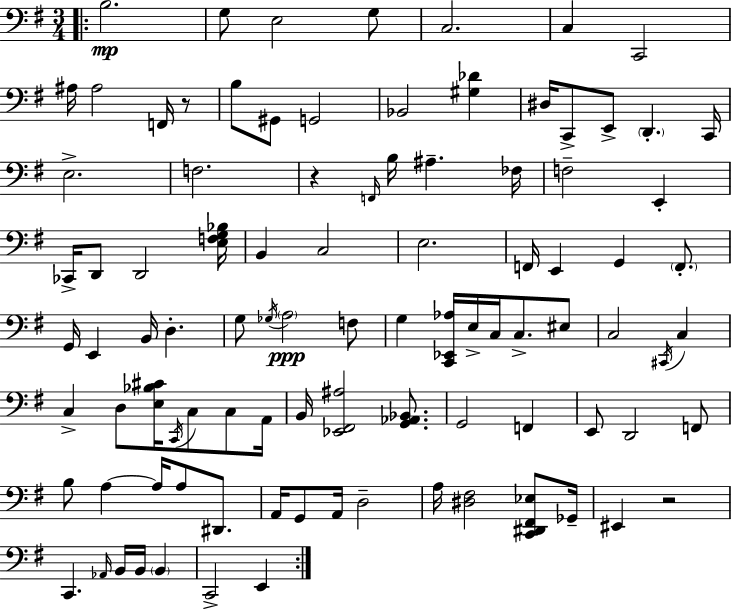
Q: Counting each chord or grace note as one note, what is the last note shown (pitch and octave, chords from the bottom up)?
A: E2